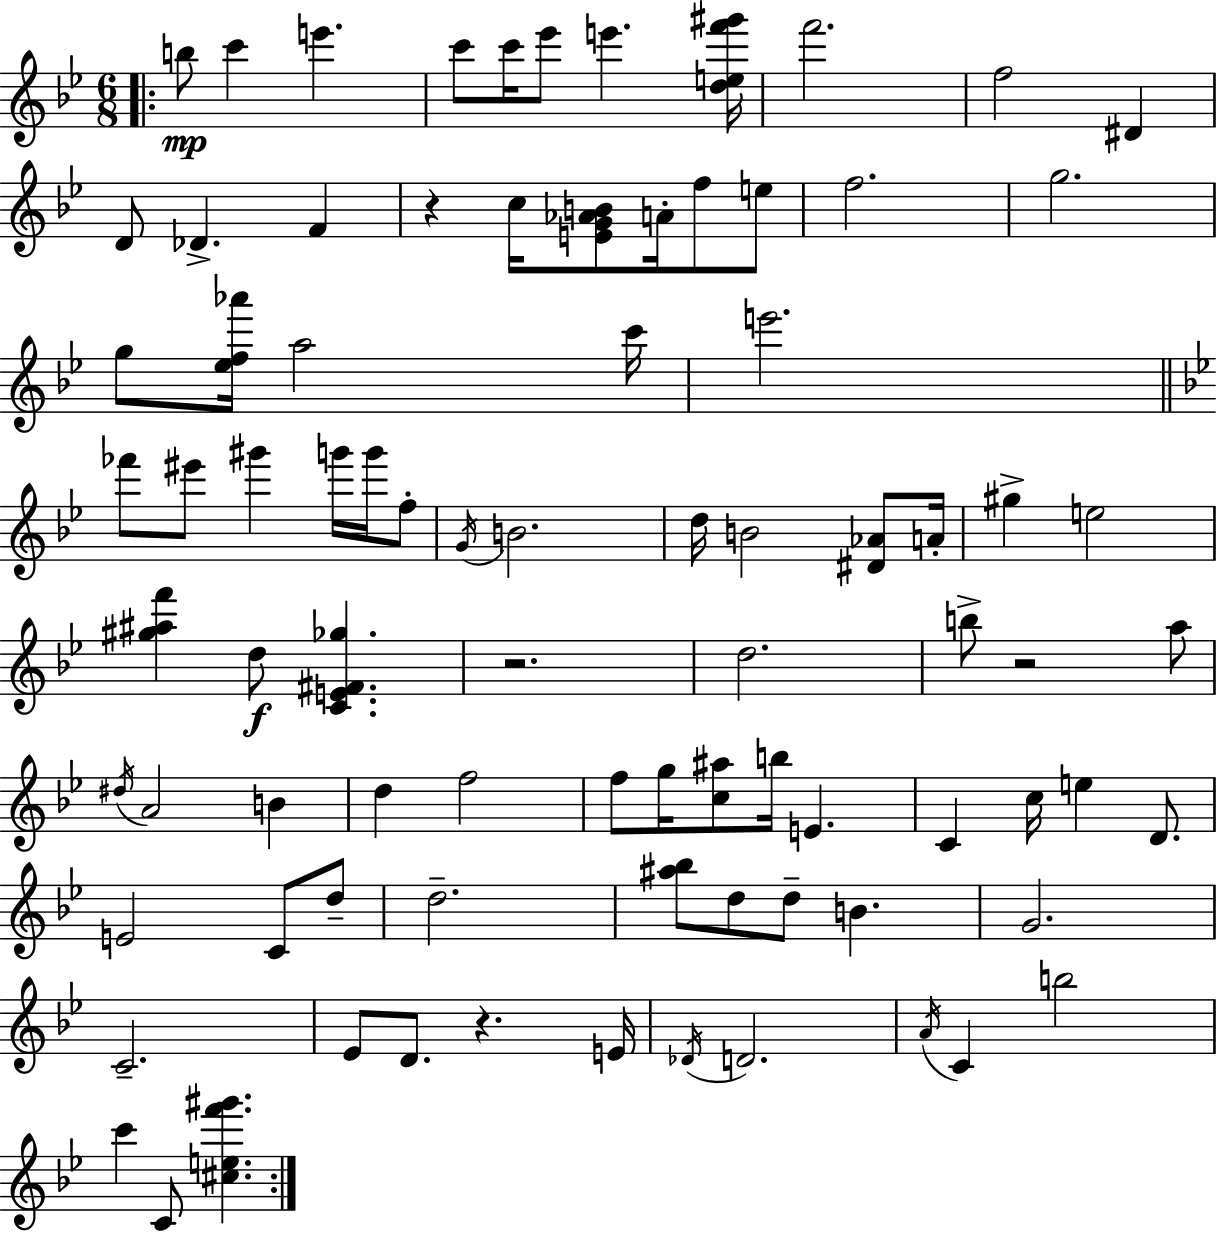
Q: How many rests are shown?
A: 4